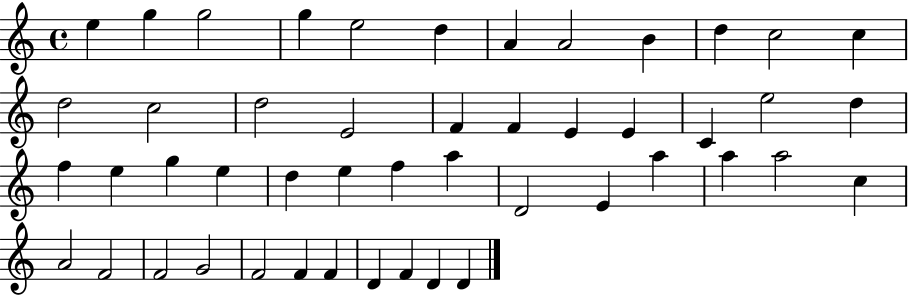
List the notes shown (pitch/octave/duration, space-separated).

E5/q G5/q G5/h G5/q E5/h D5/q A4/q A4/h B4/q D5/q C5/h C5/q D5/h C5/h D5/h E4/h F4/q F4/q E4/q E4/q C4/q E5/h D5/q F5/q E5/q G5/q E5/q D5/q E5/q F5/q A5/q D4/h E4/q A5/q A5/q A5/h C5/q A4/h F4/h F4/h G4/h F4/h F4/q F4/q D4/q F4/q D4/q D4/q